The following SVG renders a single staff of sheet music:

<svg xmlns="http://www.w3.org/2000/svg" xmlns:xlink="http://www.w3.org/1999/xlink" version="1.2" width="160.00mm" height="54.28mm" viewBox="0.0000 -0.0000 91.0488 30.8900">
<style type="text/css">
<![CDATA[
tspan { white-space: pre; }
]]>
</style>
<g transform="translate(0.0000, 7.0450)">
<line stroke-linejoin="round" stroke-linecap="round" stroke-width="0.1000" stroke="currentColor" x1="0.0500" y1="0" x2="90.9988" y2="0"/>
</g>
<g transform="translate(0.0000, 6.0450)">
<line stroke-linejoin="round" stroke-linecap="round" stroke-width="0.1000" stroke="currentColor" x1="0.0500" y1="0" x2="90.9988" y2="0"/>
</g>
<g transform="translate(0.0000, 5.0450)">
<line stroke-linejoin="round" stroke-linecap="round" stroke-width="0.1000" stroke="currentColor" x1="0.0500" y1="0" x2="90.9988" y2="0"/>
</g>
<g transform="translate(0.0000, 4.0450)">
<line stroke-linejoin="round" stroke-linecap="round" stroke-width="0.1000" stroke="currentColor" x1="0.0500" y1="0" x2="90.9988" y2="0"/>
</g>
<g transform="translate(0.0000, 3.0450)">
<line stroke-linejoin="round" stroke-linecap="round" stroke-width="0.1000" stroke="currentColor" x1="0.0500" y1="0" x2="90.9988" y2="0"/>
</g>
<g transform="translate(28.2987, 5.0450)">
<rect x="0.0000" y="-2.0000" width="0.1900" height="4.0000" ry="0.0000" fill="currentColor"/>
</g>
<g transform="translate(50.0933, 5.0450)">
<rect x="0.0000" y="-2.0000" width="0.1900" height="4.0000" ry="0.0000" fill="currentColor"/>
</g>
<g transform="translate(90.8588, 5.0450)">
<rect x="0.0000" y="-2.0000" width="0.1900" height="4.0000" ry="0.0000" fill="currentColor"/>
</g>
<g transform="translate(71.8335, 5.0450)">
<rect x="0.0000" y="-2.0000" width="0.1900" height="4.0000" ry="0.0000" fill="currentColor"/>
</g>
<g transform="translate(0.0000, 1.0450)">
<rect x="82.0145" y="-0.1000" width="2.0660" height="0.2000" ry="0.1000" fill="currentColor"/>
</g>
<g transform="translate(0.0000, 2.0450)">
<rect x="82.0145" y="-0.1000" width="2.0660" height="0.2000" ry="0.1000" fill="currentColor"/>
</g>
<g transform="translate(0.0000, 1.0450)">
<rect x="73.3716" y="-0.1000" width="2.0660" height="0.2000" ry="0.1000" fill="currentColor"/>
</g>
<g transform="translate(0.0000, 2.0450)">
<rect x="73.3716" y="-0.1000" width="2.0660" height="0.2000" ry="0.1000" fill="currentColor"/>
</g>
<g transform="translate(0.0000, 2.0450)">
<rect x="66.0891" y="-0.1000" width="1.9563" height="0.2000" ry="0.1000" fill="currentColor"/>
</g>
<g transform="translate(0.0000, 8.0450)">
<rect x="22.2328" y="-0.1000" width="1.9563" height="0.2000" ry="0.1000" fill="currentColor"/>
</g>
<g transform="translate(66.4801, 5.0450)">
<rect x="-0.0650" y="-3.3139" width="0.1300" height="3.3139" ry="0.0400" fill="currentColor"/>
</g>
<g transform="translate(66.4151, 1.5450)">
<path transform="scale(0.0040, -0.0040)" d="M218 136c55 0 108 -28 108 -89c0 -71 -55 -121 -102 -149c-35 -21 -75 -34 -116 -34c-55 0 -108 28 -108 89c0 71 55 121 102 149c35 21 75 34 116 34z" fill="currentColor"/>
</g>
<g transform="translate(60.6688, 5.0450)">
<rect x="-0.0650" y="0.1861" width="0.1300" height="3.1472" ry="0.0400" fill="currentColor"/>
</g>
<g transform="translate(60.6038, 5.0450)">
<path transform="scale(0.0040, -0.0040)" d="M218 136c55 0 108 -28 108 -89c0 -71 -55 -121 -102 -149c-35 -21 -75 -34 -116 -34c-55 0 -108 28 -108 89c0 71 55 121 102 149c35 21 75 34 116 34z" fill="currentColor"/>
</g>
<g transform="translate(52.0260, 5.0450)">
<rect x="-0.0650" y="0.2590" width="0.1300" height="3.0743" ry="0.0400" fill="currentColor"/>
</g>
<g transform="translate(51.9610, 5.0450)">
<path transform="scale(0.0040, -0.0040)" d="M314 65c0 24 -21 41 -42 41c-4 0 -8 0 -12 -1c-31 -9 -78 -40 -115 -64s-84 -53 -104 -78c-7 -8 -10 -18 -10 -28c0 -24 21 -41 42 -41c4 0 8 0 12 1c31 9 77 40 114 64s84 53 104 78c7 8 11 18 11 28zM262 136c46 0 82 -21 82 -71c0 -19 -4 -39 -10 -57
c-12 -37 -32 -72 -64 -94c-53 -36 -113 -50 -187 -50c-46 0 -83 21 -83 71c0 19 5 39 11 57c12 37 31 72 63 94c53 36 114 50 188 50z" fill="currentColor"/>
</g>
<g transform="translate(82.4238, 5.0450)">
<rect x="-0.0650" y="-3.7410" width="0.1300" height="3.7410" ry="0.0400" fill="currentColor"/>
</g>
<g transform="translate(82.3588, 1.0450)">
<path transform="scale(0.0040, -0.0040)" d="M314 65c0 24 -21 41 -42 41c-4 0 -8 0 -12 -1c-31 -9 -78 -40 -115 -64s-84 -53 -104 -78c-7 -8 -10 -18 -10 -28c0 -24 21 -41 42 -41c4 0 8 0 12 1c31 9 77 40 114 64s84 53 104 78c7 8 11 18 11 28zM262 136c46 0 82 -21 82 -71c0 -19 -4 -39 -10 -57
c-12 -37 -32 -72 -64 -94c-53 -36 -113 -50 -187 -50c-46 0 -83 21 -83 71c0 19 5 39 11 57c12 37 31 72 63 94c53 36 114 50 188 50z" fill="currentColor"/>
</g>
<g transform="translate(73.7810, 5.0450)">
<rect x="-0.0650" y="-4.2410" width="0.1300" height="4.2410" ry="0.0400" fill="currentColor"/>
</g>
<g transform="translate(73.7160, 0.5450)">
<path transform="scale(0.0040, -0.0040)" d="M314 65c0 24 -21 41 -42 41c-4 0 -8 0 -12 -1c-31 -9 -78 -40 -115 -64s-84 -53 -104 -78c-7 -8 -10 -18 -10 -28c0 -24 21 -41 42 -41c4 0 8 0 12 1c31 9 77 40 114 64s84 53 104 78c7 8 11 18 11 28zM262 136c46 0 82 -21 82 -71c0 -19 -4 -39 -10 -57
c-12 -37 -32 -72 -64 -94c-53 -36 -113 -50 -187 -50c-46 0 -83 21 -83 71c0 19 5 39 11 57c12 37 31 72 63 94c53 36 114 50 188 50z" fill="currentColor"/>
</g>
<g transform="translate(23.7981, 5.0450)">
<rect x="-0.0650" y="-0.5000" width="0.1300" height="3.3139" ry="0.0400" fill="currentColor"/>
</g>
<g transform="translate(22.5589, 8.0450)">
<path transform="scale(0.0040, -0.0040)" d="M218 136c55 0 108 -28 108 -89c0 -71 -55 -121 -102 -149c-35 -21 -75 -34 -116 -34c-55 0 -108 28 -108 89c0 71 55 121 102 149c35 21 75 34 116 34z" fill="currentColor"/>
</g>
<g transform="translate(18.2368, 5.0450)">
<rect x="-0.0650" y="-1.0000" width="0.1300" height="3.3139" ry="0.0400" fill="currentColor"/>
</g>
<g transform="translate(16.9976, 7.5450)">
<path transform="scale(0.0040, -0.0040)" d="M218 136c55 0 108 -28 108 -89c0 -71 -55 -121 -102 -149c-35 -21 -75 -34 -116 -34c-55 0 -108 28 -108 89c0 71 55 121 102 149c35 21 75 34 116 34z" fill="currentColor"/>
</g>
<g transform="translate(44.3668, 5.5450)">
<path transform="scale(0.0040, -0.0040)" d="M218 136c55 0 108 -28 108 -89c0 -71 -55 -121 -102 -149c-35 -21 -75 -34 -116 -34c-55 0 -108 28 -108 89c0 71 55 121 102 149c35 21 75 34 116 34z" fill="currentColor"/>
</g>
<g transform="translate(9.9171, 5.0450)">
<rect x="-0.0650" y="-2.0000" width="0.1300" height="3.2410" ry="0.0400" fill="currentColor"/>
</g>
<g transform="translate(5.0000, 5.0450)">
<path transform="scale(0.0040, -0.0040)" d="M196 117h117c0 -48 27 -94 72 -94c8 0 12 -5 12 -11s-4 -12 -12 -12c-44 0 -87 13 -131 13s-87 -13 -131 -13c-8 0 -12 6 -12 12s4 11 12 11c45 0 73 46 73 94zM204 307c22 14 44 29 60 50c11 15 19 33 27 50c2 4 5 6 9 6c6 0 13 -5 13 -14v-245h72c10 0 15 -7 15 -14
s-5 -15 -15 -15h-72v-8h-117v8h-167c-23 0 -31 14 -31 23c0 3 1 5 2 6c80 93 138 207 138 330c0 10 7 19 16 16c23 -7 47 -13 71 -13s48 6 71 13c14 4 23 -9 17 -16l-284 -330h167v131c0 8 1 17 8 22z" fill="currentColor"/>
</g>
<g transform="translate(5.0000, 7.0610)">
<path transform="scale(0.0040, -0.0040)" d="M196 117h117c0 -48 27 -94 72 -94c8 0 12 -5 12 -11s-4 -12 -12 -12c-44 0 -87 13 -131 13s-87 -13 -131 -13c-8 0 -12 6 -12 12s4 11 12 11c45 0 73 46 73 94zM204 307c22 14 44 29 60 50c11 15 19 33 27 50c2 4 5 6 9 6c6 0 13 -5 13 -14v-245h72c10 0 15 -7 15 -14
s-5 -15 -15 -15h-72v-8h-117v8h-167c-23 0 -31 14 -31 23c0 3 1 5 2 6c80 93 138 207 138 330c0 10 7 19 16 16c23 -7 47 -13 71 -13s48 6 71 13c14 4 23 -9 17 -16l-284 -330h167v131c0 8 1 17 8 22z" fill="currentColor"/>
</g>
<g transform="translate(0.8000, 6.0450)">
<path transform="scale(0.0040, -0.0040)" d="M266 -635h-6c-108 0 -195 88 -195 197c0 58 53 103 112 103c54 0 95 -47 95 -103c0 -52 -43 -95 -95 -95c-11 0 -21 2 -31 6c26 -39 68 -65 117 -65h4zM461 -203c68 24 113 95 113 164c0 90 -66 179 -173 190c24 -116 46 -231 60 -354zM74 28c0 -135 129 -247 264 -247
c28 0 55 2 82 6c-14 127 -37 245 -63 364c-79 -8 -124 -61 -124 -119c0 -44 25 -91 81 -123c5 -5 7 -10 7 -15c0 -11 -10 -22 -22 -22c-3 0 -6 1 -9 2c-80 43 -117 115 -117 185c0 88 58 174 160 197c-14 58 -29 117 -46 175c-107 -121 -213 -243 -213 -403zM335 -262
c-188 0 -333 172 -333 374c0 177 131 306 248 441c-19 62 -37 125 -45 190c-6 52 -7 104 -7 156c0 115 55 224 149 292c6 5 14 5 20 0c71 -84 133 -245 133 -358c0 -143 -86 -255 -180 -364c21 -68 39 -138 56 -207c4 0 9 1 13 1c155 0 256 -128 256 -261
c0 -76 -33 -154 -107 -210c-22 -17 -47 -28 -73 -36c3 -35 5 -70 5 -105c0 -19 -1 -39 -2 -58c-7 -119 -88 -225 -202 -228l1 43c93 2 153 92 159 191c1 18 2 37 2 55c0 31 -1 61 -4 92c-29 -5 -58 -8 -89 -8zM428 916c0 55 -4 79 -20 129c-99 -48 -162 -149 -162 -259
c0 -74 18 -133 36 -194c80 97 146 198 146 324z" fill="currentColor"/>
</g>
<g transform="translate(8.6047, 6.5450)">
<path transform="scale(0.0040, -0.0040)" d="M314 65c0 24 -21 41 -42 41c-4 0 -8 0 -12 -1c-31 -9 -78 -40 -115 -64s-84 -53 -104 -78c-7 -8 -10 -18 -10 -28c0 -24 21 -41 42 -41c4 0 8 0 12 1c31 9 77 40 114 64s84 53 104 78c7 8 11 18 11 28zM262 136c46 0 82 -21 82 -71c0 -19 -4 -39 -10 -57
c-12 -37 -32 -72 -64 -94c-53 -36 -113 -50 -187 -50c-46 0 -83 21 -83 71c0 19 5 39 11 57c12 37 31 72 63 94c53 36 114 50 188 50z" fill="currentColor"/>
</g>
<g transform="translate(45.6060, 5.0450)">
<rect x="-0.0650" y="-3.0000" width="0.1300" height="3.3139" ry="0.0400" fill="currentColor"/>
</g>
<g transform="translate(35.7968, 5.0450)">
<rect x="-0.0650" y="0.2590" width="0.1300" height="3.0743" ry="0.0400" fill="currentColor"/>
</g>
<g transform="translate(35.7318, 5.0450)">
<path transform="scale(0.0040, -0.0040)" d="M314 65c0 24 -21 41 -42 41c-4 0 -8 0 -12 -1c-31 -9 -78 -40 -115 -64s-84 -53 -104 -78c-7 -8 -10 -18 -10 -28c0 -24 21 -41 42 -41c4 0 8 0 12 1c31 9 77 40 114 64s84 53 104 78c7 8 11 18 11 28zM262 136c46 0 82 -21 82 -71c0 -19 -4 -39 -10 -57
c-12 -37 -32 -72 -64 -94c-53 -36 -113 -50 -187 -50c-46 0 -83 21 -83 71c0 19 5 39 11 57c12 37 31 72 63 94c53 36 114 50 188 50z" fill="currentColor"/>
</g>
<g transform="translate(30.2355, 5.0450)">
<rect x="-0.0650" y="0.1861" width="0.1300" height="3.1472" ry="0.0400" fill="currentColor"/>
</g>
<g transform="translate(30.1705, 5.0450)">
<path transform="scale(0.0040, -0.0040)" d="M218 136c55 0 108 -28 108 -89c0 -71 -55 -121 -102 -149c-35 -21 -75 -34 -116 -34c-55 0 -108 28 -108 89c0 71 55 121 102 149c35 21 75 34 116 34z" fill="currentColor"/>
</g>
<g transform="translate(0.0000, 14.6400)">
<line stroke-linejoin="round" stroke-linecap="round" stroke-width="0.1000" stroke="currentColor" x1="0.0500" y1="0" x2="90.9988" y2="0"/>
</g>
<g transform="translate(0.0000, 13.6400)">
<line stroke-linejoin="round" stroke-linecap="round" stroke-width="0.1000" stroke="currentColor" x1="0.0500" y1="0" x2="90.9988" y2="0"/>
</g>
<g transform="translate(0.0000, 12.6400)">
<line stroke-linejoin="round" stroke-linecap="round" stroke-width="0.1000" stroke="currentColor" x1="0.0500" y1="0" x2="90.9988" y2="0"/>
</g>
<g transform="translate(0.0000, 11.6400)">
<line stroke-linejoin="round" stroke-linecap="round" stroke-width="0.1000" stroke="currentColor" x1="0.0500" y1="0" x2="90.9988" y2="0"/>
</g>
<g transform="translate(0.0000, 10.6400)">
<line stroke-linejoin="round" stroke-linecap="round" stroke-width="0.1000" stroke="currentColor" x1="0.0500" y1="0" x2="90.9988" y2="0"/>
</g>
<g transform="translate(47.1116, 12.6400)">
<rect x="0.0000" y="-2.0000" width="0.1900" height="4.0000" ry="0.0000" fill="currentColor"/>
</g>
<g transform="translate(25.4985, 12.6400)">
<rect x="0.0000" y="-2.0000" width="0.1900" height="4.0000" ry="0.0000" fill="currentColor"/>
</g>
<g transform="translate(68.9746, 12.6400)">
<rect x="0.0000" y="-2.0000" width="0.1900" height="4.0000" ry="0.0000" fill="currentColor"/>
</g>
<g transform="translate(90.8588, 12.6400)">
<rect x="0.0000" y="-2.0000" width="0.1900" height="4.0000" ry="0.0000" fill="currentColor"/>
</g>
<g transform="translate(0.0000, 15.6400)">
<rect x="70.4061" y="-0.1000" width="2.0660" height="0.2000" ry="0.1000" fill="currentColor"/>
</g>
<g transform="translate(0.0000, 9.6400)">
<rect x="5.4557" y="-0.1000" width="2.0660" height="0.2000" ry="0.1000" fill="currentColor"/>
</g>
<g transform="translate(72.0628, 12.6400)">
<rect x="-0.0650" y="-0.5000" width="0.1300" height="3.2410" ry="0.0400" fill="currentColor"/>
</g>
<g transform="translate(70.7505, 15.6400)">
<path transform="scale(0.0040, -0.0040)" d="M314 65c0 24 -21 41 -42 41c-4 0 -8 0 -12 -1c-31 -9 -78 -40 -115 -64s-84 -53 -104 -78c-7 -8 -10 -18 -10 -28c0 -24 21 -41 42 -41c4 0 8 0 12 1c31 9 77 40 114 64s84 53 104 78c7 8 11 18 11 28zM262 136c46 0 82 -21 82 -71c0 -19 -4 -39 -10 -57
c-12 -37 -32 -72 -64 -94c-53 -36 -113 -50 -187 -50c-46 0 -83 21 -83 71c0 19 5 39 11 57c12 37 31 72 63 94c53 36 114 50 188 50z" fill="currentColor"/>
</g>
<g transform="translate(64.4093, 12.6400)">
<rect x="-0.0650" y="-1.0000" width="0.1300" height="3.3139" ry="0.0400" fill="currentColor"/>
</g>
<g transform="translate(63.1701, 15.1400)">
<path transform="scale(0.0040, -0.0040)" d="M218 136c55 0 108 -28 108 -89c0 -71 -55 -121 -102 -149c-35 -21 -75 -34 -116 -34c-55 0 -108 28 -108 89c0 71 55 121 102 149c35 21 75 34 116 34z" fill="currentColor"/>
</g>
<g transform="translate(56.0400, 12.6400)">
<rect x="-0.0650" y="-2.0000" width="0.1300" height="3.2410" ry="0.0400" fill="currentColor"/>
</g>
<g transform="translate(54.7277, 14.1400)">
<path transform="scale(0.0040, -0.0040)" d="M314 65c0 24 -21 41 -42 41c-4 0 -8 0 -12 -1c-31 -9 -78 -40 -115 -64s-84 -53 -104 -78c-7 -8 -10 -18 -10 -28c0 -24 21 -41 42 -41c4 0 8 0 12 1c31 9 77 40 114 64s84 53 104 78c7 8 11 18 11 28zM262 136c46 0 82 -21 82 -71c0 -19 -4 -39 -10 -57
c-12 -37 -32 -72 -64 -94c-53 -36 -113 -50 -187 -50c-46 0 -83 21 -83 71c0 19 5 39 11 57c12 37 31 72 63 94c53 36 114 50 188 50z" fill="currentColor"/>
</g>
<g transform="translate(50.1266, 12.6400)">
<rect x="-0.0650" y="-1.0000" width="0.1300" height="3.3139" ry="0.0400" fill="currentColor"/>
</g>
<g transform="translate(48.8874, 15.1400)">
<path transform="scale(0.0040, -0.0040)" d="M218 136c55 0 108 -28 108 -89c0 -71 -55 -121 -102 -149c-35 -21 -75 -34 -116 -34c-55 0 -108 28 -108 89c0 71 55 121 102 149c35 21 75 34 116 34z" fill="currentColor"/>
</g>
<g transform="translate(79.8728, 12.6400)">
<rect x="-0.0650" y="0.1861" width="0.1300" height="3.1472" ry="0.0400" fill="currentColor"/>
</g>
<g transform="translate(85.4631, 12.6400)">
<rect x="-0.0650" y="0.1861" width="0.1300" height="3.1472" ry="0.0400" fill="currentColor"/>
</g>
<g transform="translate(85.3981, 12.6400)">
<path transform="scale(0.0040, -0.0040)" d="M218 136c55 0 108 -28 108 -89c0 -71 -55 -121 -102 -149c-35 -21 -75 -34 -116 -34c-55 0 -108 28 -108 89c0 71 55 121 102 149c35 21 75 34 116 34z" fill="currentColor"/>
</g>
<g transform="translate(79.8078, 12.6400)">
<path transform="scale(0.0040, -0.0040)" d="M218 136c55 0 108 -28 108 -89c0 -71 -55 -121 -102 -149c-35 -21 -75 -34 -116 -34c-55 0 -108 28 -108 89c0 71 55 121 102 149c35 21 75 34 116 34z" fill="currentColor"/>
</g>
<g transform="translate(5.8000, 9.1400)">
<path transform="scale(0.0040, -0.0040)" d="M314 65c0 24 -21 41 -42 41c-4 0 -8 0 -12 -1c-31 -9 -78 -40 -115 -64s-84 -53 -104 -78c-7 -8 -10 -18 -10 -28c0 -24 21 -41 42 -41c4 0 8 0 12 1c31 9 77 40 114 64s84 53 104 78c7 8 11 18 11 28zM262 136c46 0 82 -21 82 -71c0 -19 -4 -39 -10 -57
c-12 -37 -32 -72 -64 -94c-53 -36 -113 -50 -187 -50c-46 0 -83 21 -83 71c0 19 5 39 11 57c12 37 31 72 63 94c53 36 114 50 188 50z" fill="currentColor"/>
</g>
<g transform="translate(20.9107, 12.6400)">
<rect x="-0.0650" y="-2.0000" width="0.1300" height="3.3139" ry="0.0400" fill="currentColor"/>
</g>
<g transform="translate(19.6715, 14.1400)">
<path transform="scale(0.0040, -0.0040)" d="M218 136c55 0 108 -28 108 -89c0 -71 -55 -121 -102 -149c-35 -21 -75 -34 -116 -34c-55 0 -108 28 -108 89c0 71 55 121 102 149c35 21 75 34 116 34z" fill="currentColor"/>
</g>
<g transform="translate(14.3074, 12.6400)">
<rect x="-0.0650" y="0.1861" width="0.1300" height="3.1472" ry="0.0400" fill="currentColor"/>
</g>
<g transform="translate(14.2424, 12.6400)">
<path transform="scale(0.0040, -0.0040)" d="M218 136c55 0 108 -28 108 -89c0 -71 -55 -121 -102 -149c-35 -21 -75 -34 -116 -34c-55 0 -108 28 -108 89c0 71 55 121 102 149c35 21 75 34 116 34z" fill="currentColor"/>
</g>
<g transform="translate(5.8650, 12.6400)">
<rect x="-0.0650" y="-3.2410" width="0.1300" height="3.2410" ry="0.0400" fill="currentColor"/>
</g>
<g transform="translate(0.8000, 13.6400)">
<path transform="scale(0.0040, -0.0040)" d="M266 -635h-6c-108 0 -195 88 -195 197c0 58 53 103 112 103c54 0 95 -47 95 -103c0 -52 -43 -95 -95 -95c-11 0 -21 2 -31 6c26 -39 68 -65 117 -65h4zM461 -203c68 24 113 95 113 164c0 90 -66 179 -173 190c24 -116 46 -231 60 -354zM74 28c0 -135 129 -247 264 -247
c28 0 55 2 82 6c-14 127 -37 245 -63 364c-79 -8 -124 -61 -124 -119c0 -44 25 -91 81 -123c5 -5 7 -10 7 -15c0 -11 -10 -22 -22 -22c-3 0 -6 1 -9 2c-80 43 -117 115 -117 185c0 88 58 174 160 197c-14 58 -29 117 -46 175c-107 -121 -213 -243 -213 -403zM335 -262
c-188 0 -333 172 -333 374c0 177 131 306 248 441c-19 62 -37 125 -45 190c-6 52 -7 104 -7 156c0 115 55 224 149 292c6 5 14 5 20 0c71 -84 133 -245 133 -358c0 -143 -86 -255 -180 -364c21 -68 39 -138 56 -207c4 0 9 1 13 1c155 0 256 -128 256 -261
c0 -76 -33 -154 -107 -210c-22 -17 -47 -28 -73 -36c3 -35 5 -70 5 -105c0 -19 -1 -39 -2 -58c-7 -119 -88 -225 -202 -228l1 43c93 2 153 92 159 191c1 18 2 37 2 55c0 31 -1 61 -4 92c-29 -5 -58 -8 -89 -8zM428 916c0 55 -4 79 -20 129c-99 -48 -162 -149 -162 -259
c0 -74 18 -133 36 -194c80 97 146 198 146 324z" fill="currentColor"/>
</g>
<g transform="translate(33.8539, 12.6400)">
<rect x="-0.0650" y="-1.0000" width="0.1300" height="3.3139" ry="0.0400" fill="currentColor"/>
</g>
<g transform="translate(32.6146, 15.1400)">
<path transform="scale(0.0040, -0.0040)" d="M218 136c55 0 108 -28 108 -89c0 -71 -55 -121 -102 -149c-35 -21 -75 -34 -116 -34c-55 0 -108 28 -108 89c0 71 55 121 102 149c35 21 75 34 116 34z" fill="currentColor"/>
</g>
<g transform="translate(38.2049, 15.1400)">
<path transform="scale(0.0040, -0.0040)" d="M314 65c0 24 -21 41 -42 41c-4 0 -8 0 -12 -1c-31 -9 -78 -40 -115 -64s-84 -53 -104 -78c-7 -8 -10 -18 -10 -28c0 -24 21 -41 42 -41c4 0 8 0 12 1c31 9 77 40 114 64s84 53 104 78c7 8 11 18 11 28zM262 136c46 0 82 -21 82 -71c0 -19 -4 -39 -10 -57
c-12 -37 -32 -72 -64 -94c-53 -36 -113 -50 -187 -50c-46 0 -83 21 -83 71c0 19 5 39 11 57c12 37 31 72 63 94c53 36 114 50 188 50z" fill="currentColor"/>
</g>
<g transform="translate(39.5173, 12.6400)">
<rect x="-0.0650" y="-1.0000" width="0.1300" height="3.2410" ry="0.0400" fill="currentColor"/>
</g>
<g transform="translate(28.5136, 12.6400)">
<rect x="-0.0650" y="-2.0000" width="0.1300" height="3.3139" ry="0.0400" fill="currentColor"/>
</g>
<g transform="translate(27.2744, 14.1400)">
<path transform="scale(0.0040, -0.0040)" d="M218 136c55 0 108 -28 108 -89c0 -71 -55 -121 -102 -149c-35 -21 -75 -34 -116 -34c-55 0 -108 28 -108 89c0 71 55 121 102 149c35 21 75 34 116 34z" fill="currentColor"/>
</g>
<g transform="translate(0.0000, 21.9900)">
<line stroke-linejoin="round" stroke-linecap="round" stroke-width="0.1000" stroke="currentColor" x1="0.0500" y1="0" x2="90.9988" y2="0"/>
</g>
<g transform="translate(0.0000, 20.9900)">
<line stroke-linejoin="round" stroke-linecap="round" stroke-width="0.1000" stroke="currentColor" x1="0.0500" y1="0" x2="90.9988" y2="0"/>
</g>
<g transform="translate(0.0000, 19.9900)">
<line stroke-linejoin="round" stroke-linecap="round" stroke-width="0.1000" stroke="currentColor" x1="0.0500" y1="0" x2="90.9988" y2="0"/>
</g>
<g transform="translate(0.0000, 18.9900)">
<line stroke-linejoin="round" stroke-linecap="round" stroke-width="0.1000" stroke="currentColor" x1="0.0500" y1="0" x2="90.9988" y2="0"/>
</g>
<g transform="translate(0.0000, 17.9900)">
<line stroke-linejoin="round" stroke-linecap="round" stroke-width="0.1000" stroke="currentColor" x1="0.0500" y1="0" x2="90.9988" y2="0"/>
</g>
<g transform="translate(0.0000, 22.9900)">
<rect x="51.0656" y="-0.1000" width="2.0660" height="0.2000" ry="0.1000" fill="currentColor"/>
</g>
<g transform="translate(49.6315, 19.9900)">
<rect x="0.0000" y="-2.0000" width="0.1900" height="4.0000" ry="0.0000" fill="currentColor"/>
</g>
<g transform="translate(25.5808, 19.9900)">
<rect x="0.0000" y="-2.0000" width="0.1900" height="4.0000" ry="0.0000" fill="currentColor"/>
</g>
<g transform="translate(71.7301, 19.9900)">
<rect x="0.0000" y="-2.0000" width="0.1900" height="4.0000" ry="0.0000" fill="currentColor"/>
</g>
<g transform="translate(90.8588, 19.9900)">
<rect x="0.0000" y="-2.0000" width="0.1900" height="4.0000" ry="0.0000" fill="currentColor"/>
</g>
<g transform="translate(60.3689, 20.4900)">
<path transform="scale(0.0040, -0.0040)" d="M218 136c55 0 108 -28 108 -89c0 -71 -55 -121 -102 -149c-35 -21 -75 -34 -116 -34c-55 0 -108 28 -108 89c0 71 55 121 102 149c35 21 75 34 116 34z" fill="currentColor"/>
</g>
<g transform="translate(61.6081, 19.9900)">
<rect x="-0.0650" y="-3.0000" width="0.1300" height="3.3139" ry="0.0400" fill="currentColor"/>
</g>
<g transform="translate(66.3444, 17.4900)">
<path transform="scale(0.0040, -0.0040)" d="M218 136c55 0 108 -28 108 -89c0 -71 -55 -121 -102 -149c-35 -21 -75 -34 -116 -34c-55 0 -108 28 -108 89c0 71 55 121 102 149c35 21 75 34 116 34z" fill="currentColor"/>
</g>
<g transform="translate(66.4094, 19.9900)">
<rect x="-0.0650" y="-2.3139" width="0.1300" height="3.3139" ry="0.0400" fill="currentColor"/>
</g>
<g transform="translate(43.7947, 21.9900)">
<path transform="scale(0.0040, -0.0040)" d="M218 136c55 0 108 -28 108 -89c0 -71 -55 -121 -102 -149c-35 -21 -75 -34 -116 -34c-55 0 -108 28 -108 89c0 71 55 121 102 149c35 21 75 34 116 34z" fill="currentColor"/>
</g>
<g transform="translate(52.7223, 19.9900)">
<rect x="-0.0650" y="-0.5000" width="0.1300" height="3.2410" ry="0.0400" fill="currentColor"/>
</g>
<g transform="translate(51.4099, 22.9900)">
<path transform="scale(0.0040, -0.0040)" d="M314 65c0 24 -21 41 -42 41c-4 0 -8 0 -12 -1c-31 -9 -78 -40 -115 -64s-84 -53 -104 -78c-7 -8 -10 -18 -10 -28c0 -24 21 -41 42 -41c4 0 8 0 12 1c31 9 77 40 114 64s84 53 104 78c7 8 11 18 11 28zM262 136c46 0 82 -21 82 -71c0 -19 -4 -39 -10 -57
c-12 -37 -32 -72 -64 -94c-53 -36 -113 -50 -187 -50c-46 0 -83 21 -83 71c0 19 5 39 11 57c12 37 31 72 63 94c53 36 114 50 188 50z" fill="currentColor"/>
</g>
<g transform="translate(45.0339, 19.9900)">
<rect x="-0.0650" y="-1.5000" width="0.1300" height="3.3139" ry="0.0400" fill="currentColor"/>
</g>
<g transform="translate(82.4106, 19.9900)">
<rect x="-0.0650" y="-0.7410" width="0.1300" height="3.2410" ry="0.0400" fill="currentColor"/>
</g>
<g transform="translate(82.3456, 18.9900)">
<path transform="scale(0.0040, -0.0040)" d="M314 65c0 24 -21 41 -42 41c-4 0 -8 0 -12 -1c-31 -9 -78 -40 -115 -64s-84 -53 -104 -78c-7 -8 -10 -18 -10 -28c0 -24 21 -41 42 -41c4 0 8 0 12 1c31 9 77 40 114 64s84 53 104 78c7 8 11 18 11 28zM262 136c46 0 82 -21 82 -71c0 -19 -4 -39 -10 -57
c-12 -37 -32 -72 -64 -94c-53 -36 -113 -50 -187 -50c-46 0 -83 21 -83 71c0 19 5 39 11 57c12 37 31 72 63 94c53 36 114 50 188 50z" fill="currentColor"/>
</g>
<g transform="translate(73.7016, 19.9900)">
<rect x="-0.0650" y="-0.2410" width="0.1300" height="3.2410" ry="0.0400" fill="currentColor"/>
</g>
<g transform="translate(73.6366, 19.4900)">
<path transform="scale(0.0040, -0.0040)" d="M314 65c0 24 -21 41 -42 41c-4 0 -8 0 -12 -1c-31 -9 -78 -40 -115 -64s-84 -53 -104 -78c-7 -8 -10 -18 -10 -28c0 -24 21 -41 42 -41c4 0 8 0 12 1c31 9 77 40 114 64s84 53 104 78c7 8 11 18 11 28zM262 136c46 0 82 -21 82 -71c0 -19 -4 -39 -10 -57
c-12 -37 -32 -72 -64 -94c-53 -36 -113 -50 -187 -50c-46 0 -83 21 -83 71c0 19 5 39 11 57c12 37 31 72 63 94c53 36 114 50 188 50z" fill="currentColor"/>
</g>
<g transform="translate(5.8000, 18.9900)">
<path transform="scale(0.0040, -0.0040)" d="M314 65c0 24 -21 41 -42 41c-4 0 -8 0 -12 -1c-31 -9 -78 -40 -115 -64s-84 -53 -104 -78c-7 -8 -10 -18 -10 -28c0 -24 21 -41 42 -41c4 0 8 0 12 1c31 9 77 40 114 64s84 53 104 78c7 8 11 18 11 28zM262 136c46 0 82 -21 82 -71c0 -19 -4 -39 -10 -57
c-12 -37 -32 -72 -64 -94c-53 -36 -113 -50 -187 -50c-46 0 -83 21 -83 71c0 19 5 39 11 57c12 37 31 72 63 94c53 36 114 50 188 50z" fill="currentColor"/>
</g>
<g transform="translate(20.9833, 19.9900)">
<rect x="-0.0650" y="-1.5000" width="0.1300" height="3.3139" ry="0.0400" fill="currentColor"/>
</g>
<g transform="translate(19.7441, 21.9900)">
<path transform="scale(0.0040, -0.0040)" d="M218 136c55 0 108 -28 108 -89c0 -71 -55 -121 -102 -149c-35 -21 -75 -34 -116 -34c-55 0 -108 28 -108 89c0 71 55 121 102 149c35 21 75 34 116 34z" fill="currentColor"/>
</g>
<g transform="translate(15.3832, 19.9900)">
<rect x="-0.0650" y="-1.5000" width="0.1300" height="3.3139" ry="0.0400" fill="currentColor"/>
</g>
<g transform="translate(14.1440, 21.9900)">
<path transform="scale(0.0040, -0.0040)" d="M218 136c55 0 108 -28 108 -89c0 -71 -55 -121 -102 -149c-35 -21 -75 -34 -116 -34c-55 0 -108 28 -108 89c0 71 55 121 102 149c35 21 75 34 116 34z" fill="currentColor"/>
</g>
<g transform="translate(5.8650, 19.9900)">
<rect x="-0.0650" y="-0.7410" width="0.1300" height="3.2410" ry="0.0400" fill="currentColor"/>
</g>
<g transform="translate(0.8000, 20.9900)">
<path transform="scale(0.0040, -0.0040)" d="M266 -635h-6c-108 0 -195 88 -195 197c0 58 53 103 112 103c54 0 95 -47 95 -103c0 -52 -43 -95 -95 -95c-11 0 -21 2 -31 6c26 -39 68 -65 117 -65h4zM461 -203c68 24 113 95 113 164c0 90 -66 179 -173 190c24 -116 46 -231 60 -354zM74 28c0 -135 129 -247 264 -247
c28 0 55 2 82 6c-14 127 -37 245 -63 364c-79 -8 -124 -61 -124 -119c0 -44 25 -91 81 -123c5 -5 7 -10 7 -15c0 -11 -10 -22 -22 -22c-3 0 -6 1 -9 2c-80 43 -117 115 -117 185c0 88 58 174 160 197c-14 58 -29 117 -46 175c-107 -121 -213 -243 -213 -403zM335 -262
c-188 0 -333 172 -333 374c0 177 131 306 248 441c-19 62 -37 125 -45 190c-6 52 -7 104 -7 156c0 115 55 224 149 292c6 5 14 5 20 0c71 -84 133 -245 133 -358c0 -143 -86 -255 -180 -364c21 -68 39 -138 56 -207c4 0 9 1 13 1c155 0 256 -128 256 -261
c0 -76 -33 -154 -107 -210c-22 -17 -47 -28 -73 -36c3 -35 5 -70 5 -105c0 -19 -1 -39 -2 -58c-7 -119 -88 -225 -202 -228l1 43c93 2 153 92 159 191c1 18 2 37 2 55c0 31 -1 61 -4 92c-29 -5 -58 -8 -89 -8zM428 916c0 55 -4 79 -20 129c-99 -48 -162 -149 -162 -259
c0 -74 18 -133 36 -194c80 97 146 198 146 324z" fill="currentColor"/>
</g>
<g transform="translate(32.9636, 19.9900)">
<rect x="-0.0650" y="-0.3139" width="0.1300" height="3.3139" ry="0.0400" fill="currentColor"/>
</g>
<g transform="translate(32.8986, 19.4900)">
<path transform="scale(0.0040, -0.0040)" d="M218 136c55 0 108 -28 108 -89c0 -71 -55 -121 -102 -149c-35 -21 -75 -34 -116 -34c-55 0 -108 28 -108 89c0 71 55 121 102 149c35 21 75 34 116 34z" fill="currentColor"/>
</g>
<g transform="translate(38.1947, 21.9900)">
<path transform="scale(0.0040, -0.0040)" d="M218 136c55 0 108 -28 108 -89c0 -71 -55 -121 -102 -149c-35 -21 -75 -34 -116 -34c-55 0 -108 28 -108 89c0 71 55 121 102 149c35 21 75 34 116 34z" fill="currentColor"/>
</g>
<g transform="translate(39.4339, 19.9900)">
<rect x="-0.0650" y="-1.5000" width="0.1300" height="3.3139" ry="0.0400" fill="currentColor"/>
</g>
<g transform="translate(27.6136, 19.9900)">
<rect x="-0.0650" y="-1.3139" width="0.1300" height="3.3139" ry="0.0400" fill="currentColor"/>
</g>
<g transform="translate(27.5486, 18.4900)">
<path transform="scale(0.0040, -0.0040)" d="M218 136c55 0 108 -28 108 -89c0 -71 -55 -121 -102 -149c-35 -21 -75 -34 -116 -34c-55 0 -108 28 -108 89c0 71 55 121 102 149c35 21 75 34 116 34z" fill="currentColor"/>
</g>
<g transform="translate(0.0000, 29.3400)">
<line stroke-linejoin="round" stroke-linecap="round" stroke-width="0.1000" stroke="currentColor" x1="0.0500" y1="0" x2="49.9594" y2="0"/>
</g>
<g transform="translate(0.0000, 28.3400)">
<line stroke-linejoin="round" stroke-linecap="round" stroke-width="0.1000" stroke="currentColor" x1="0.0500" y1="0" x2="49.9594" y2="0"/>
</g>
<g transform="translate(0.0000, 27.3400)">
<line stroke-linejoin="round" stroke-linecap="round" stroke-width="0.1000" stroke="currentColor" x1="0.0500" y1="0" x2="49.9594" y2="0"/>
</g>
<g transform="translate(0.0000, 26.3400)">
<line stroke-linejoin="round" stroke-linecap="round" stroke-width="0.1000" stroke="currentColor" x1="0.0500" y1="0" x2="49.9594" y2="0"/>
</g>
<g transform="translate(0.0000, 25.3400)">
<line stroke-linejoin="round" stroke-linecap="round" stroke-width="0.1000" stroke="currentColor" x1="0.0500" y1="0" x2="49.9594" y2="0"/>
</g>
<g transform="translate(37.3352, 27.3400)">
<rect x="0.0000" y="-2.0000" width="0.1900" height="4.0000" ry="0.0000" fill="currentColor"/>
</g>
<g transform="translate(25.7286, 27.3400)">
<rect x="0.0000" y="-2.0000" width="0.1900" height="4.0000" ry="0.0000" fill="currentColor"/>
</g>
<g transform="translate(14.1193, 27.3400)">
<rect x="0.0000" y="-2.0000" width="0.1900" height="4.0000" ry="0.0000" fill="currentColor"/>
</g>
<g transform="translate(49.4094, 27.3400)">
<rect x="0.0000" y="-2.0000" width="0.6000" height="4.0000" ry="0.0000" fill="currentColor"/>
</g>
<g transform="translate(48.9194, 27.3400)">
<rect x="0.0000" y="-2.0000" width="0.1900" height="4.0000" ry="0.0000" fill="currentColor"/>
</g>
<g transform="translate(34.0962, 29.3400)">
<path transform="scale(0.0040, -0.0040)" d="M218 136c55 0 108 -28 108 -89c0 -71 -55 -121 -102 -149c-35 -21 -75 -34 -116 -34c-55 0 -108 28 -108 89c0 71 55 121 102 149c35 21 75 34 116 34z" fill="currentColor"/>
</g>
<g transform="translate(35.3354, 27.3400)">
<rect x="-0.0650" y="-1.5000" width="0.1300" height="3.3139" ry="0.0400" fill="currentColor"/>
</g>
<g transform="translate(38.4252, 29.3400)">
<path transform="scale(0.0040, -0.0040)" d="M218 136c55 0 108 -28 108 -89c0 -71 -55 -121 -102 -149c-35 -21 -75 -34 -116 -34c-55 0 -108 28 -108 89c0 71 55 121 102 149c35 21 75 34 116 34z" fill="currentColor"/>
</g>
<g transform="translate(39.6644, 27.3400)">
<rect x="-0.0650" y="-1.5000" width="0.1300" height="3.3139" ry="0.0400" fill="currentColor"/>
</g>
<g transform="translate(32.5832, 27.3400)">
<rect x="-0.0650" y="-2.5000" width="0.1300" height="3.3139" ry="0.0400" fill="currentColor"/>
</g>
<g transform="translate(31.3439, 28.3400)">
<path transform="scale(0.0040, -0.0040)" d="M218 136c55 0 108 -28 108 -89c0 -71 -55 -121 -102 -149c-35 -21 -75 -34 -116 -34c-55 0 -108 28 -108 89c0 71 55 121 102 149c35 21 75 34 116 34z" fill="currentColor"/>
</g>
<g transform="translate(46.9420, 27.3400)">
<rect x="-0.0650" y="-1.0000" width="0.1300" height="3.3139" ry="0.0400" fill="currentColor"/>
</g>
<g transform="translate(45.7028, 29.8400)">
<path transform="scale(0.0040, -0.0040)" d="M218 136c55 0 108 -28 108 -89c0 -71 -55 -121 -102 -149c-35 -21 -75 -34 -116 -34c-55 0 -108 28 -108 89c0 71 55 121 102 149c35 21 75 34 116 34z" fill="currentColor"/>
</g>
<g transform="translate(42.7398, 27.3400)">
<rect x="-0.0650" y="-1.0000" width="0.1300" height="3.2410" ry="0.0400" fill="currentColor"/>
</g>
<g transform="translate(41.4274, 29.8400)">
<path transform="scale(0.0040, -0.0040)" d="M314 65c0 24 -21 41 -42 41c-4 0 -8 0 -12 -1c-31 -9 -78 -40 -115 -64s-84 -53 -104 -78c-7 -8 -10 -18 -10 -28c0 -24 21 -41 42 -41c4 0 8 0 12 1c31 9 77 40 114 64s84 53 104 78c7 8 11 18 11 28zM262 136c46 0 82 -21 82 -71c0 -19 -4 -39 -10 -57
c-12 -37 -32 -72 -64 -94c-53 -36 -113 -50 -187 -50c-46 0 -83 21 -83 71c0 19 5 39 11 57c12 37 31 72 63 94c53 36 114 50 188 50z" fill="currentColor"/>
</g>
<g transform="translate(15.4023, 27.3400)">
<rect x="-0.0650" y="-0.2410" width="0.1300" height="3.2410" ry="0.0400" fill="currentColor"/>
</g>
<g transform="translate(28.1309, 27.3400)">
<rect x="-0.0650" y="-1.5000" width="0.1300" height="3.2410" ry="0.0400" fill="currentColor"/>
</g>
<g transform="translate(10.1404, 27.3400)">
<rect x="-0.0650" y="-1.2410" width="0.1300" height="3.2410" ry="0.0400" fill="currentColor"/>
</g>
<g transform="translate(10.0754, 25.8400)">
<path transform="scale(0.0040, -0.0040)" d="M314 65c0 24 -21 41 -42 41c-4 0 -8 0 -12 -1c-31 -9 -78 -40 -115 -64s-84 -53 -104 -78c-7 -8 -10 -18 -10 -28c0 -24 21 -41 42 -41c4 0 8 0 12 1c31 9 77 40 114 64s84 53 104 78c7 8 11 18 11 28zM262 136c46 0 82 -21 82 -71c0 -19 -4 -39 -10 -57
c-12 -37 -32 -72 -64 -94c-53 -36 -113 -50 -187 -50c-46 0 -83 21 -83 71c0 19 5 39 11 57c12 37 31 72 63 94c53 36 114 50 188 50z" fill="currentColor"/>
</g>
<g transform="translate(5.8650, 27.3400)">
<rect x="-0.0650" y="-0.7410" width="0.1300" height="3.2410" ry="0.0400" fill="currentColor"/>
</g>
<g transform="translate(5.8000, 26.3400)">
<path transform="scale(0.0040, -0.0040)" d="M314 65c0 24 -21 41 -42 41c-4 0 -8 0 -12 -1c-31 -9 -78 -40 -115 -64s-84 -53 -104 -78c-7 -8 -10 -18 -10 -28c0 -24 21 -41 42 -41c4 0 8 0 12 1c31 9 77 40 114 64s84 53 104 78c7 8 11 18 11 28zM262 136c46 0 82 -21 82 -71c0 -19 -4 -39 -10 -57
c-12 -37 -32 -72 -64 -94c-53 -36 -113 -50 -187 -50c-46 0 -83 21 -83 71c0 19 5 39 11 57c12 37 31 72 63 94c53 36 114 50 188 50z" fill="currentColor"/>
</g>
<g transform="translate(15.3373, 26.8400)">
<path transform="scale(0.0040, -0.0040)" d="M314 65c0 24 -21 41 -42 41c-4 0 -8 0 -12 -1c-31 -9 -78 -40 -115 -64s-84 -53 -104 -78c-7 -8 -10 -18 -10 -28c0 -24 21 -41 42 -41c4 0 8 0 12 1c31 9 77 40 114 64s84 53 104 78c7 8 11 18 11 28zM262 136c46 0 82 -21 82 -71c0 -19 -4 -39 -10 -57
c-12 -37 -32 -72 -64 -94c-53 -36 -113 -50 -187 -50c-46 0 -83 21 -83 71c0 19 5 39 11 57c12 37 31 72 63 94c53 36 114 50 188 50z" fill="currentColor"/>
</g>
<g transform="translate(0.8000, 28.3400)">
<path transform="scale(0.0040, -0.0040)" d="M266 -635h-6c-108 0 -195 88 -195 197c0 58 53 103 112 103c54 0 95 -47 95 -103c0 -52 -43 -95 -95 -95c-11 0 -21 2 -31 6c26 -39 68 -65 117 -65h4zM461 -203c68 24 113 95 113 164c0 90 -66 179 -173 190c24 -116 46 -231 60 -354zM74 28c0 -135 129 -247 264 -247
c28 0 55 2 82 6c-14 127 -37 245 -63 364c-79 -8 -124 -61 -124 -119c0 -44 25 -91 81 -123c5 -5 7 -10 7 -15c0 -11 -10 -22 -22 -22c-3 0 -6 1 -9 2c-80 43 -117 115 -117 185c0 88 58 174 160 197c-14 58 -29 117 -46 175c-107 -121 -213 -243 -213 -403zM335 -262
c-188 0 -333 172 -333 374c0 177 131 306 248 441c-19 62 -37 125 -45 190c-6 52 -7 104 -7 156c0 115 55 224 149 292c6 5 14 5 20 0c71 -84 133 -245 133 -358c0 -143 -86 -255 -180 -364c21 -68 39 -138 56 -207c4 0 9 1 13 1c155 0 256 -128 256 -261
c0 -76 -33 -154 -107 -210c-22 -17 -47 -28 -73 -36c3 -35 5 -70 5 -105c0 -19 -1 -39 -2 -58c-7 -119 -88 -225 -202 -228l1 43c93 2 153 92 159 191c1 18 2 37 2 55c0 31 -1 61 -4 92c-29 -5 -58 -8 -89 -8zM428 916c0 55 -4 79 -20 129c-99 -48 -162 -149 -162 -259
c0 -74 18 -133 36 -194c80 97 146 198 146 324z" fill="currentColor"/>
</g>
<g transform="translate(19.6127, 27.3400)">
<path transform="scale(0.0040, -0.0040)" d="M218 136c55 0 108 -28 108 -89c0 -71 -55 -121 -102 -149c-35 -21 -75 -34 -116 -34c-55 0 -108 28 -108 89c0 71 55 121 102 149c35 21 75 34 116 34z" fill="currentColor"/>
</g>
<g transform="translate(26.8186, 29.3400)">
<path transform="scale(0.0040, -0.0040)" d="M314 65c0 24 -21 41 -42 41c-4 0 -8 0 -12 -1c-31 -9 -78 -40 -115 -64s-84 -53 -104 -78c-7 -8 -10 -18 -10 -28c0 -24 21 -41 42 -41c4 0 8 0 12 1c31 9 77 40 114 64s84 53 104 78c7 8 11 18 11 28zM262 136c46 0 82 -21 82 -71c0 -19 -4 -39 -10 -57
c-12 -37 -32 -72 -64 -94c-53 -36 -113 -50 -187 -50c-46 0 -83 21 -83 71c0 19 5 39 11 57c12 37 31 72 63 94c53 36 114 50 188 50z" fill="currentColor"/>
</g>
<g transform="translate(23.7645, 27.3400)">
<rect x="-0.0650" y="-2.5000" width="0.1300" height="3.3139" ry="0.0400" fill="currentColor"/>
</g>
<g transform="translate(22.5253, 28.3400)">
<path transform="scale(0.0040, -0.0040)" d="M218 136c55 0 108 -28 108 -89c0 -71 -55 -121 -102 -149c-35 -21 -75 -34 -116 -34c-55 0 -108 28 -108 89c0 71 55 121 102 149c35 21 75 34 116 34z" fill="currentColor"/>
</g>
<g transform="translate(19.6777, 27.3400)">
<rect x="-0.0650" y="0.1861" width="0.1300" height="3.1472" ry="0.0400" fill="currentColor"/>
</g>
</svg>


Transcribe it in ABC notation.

X:1
T:
M:4/4
L:1/8
K:C
F4 D2 C2 | B2 B4 A2 | B4 B2 b2 | d'4 c'4 |
b4 B2 F2 | F2 D2 D4 | D2 F4 D2 | C4 B2 B2 |
d4 E2 E2 | e2 c2 E2 E2 | C4 A2 g2 | c4 d4 |
d4 e4 | c4 B2 G2 | E4 G2 E2 | E2 D4 D2 |]